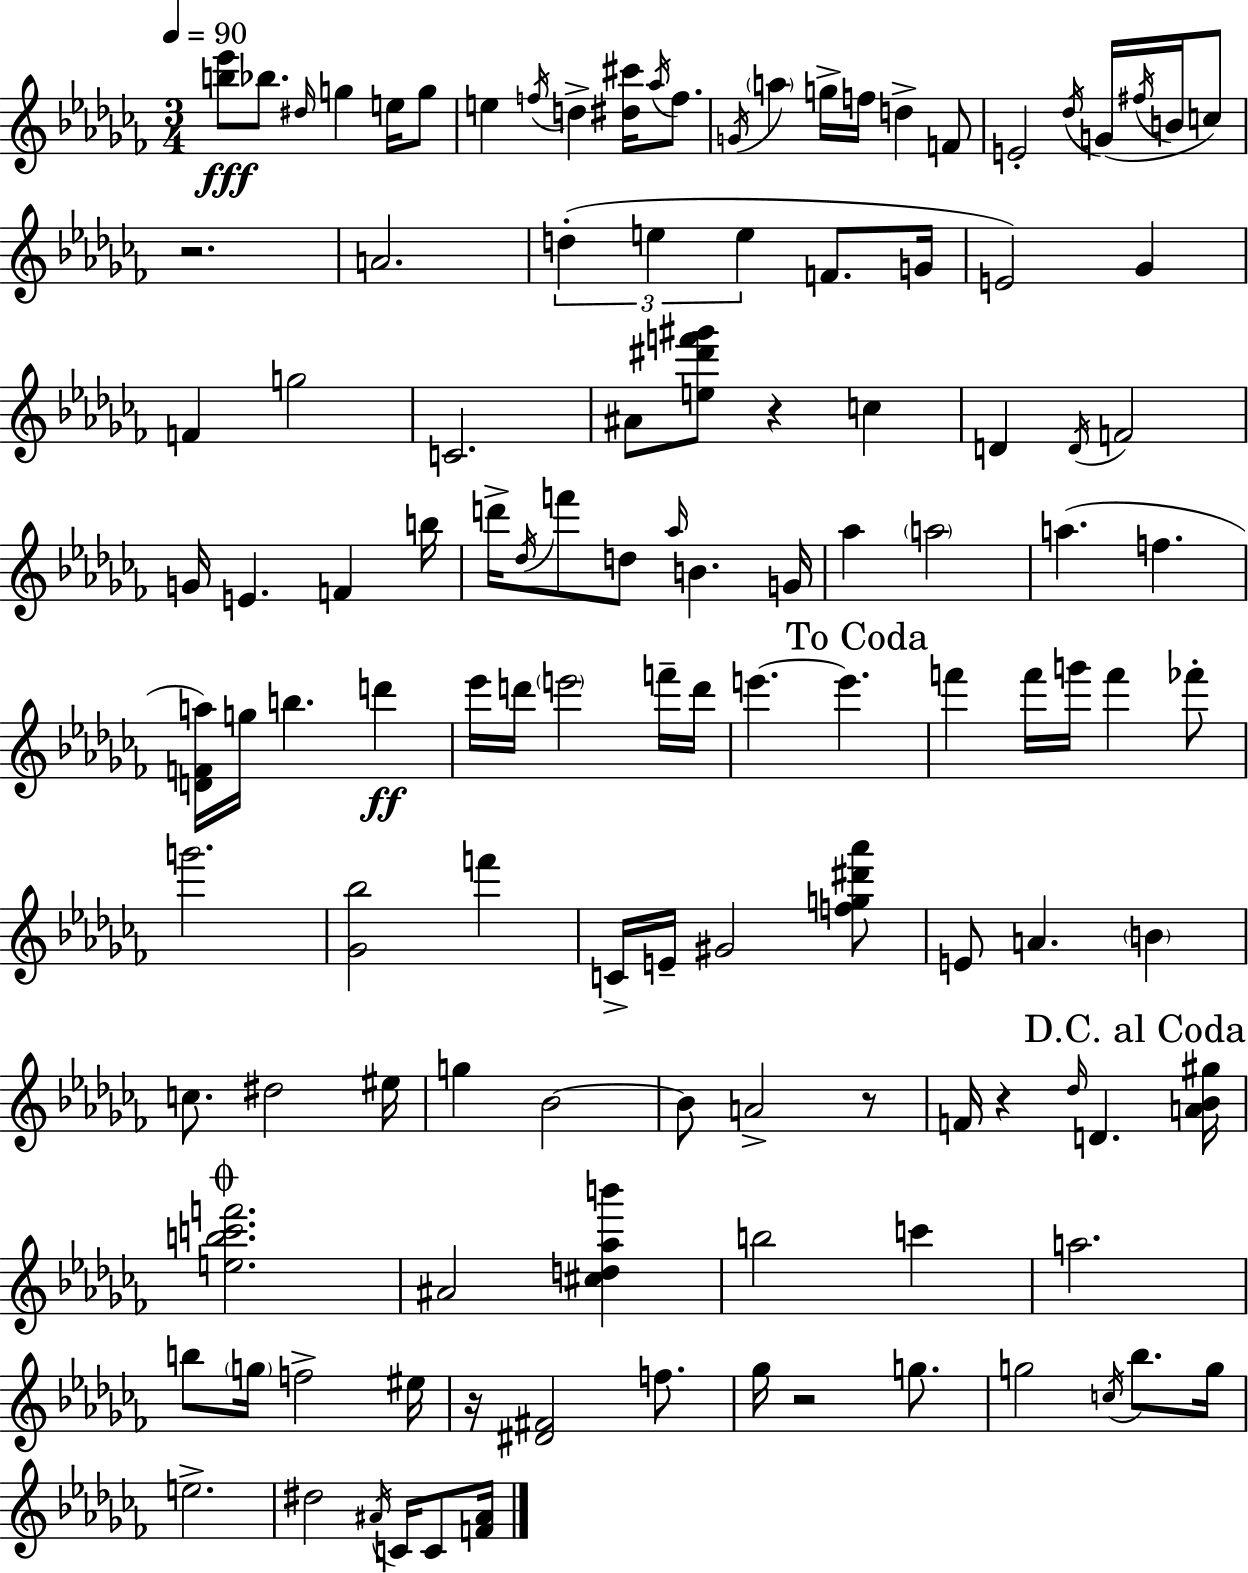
[B5,Eb6]/e Bb5/e. {D#5/s} G5/q E5/s G5/e E5/q {F5/s} D5/q [D#5,C#6]/s {Ab5/s} F5/e. {G4/s} A5/q G5/s F5/s D5/q F4/e E4/h {Db5/s} G4/s {F#5/s} B4/s C5/e R/h. A4/h. 3(D5/q E5/q E5/q) F4/e. G4/s E4/h Gb4/q F4/q G5/h C4/h. A#4/e [E5,D#6,F6,G#6]/e R/q C5/q D4/q {D4/s} F4/h G4/s E4/q. F4/q B5/s D6/s {Db5/s} F6/e D5/e {Ab5/s} B4/q. G4/s Ab5/q A5/h A5/q. F5/q. [D4,F4,A5]/s G5/s B5/q. D6/q Eb6/s D6/s E6/h F6/s D6/s E6/q. E6/q. F6/q F6/s G6/s F6/q Fb6/e G6/h. [Gb4,Bb5]/h F6/q C4/s E4/s G#4/h [F5,G5,D#6,Ab6]/e E4/e A4/q. B4/q C5/e. D#5/h E#5/s G5/q Bb4/h Bb4/e A4/h R/e F4/s R/q {Db5/s} D4/q. [A4,Bb4,G#5]/s [E5,B5,C6,F6]/h. A#4/h [C#5,D5,Ab5,B6]/q B5/h C6/q A5/h. B5/e G5/s F5/h E#5/s R/s [D#4,F#4]/h F5/e. Gb5/s R/h G5/e. G5/h {C5/s} Bb5/e. G5/s E5/h. D#5/h {A#4/s} C4/s C4/e [F4,A#4]/s